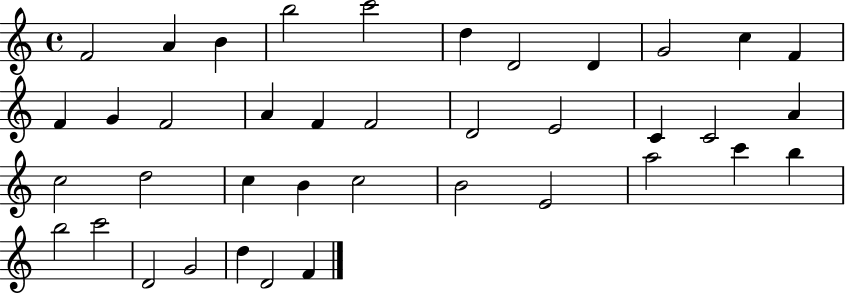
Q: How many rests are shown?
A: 0